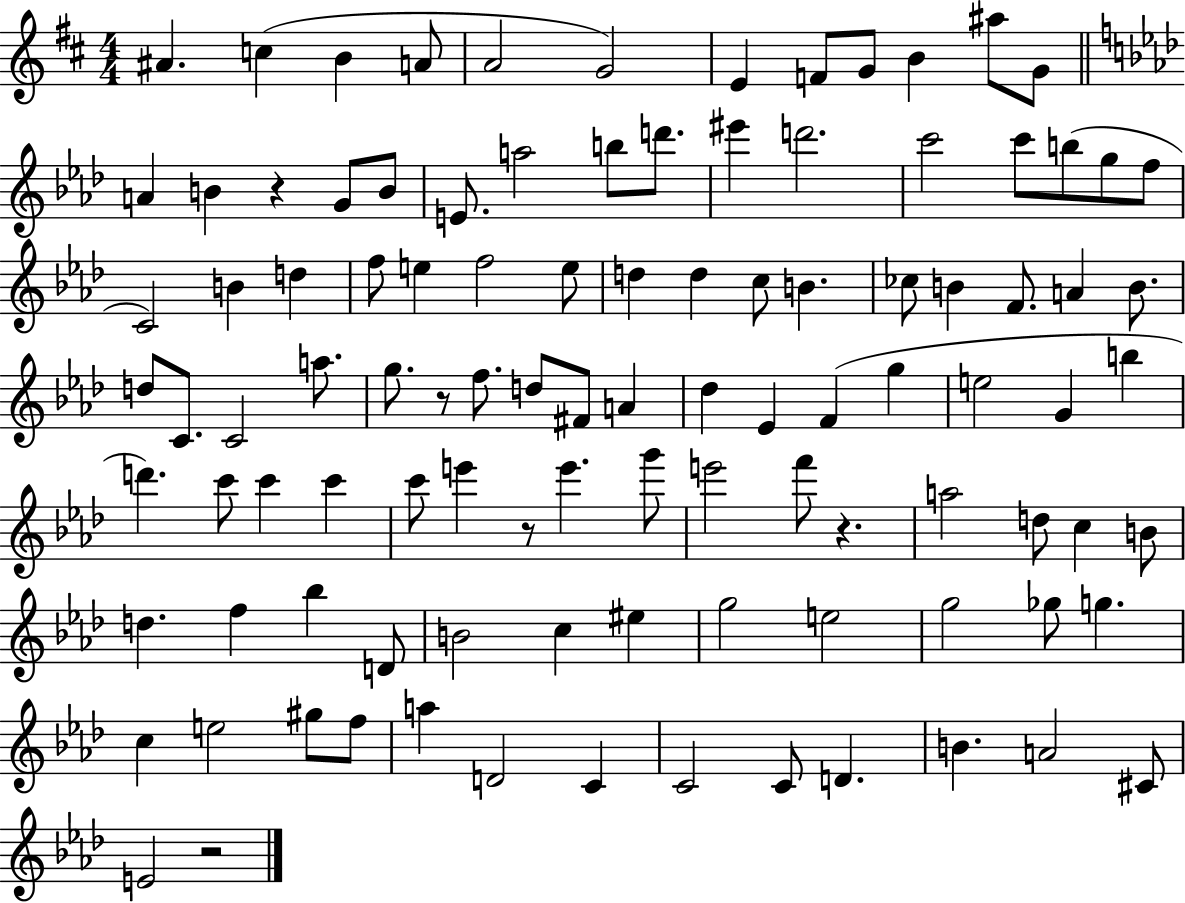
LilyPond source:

{
  \clef treble
  \numericTimeSignature
  \time 4/4
  \key d \major
  ais'4. c''4( b'4 a'8 | a'2 g'2) | e'4 f'8 g'8 b'4 ais''8 g'8 | \bar "||" \break \key aes \major a'4 b'4 r4 g'8 b'8 | e'8. a''2 b''8 d'''8. | eis'''4 d'''2. | c'''2 c'''8 b''8( g''8 f''8 | \break c'2) b'4 d''4 | f''8 e''4 f''2 e''8 | d''4 d''4 c''8 b'4. | ces''8 b'4 f'8. a'4 b'8. | \break d''8 c'8. c'2 a''8. | g''8. r8 f''8. d''8 fis'8 a'4 | des''4 ees'4 f'4( g''4 | e''2 g'4 b''4 | \break d'''4.) c'''8 c'''4 c'''4 | c'''8 e'''4 r8 e'''4. g'''8 | e'''2 f'''8 r4. | a''2 d''8 c''4 b'8 | \break d''4. f''4 bes''4 d'8 | b'2 c''4 eis''4 | g''2 e''2 | g''2 ges''8 g''4. | \break c''4 e''2 gis''8 f''8 | a''4 d'2 c'4 | c'2 c'8 d'4. | b'4. a'2 cis'8 | \break e'2 r2 | \bar "|."
}